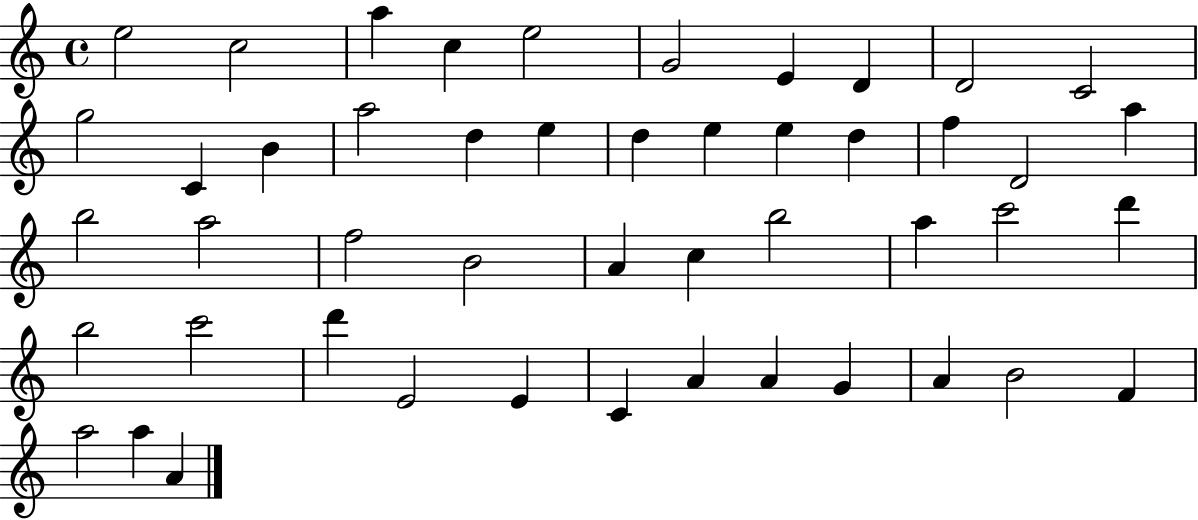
E5/h C5/h A5/q C5/q E5/h G4/h E4/q D4/q D4/h C4/h G5/h C4/q B4/q A5/h D5/q E5/q D5/q E5/q E5/q D5/q F5/q D4/h A5/q B5/h A5/h F5/h B4/h A4/q C5/q B5/h A5/q C6/h D6/q B5/h C6/h D6/q E4/h E4/q C4/q A4/q A4/q G4/q A4/q B4/h F4/q A5/h A5/q A4/q